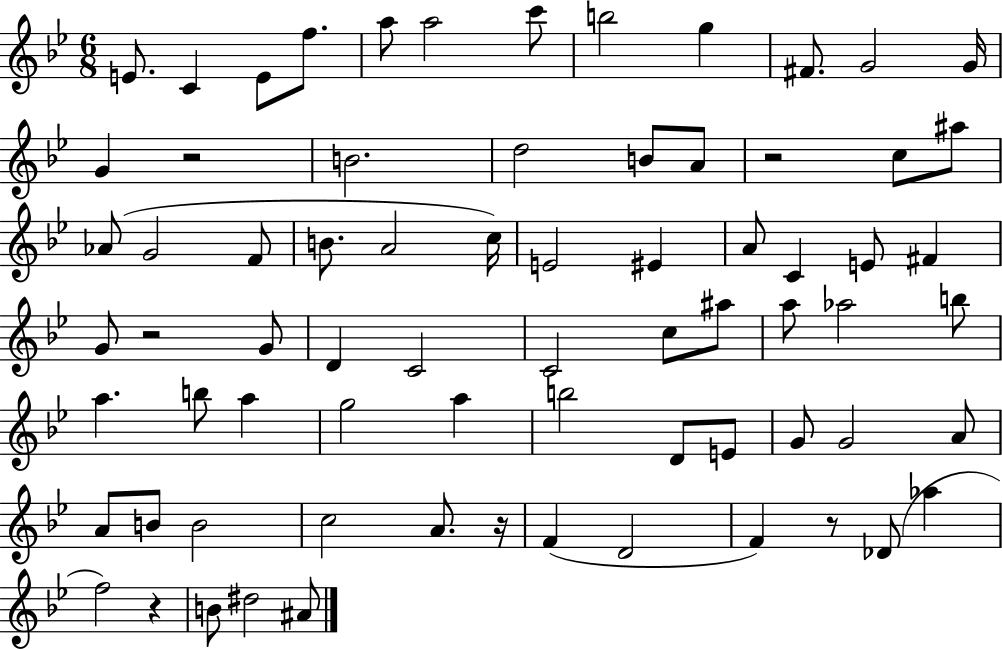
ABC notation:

X:1
T:
M:6/8
L:1/8
K:Bb
=E3/2 C2 =E f3/2 | a a4 c' | =b4 g2 | ^F3/2 G4 G/2 |
G2 z4 | =B6 | d4 =B A | z4 c ^a |
(_A G4 F | =B3/2 A4 c/2) | =E4 ^E2 | A C2 =E ^F2 |
G z4 G | D2 C4 | C4 c ^a | a _a4 =b |
a3 =b a2 | g4 a2 | =b4 D =E | G G4 A |
A =B =B4 | c4 A3/2 z/2 | (F2 D4 | F2) z (_D _a2 |
f4) z2 | =B ^d4 ^A |]